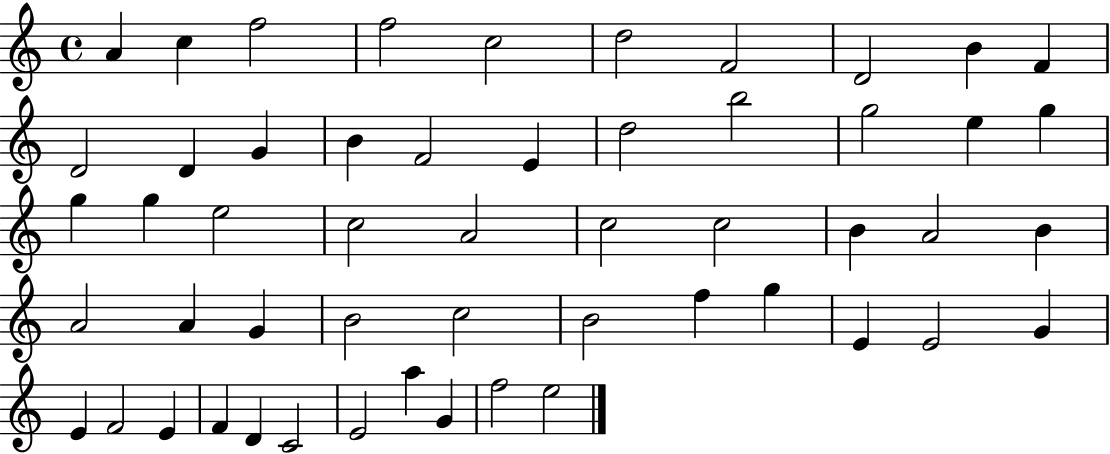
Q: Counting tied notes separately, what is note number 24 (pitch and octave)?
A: E5